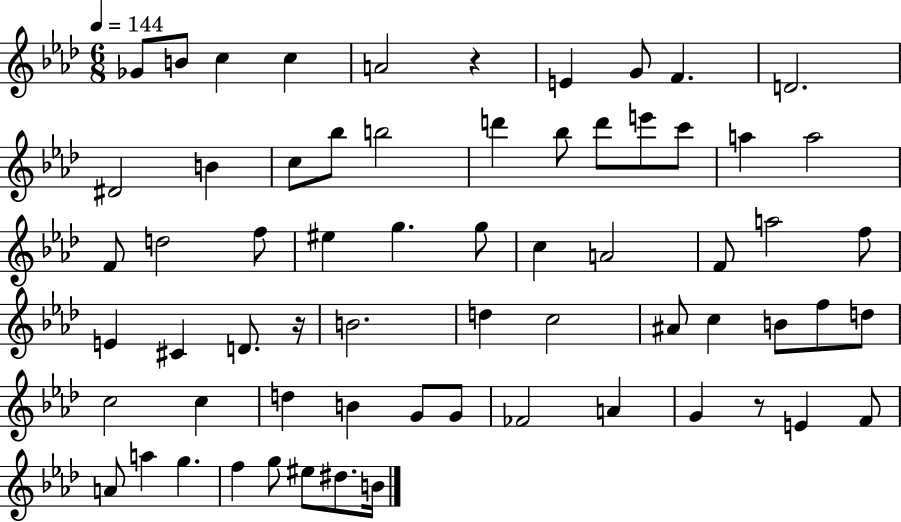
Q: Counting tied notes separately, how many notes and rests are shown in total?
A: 65